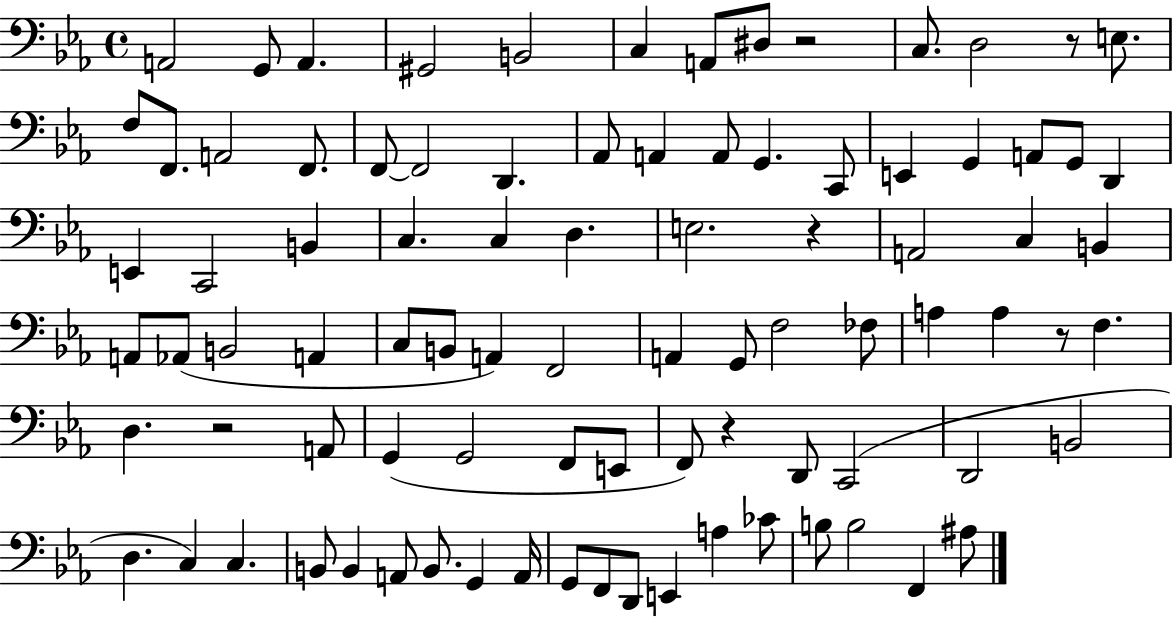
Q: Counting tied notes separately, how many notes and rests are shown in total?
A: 89